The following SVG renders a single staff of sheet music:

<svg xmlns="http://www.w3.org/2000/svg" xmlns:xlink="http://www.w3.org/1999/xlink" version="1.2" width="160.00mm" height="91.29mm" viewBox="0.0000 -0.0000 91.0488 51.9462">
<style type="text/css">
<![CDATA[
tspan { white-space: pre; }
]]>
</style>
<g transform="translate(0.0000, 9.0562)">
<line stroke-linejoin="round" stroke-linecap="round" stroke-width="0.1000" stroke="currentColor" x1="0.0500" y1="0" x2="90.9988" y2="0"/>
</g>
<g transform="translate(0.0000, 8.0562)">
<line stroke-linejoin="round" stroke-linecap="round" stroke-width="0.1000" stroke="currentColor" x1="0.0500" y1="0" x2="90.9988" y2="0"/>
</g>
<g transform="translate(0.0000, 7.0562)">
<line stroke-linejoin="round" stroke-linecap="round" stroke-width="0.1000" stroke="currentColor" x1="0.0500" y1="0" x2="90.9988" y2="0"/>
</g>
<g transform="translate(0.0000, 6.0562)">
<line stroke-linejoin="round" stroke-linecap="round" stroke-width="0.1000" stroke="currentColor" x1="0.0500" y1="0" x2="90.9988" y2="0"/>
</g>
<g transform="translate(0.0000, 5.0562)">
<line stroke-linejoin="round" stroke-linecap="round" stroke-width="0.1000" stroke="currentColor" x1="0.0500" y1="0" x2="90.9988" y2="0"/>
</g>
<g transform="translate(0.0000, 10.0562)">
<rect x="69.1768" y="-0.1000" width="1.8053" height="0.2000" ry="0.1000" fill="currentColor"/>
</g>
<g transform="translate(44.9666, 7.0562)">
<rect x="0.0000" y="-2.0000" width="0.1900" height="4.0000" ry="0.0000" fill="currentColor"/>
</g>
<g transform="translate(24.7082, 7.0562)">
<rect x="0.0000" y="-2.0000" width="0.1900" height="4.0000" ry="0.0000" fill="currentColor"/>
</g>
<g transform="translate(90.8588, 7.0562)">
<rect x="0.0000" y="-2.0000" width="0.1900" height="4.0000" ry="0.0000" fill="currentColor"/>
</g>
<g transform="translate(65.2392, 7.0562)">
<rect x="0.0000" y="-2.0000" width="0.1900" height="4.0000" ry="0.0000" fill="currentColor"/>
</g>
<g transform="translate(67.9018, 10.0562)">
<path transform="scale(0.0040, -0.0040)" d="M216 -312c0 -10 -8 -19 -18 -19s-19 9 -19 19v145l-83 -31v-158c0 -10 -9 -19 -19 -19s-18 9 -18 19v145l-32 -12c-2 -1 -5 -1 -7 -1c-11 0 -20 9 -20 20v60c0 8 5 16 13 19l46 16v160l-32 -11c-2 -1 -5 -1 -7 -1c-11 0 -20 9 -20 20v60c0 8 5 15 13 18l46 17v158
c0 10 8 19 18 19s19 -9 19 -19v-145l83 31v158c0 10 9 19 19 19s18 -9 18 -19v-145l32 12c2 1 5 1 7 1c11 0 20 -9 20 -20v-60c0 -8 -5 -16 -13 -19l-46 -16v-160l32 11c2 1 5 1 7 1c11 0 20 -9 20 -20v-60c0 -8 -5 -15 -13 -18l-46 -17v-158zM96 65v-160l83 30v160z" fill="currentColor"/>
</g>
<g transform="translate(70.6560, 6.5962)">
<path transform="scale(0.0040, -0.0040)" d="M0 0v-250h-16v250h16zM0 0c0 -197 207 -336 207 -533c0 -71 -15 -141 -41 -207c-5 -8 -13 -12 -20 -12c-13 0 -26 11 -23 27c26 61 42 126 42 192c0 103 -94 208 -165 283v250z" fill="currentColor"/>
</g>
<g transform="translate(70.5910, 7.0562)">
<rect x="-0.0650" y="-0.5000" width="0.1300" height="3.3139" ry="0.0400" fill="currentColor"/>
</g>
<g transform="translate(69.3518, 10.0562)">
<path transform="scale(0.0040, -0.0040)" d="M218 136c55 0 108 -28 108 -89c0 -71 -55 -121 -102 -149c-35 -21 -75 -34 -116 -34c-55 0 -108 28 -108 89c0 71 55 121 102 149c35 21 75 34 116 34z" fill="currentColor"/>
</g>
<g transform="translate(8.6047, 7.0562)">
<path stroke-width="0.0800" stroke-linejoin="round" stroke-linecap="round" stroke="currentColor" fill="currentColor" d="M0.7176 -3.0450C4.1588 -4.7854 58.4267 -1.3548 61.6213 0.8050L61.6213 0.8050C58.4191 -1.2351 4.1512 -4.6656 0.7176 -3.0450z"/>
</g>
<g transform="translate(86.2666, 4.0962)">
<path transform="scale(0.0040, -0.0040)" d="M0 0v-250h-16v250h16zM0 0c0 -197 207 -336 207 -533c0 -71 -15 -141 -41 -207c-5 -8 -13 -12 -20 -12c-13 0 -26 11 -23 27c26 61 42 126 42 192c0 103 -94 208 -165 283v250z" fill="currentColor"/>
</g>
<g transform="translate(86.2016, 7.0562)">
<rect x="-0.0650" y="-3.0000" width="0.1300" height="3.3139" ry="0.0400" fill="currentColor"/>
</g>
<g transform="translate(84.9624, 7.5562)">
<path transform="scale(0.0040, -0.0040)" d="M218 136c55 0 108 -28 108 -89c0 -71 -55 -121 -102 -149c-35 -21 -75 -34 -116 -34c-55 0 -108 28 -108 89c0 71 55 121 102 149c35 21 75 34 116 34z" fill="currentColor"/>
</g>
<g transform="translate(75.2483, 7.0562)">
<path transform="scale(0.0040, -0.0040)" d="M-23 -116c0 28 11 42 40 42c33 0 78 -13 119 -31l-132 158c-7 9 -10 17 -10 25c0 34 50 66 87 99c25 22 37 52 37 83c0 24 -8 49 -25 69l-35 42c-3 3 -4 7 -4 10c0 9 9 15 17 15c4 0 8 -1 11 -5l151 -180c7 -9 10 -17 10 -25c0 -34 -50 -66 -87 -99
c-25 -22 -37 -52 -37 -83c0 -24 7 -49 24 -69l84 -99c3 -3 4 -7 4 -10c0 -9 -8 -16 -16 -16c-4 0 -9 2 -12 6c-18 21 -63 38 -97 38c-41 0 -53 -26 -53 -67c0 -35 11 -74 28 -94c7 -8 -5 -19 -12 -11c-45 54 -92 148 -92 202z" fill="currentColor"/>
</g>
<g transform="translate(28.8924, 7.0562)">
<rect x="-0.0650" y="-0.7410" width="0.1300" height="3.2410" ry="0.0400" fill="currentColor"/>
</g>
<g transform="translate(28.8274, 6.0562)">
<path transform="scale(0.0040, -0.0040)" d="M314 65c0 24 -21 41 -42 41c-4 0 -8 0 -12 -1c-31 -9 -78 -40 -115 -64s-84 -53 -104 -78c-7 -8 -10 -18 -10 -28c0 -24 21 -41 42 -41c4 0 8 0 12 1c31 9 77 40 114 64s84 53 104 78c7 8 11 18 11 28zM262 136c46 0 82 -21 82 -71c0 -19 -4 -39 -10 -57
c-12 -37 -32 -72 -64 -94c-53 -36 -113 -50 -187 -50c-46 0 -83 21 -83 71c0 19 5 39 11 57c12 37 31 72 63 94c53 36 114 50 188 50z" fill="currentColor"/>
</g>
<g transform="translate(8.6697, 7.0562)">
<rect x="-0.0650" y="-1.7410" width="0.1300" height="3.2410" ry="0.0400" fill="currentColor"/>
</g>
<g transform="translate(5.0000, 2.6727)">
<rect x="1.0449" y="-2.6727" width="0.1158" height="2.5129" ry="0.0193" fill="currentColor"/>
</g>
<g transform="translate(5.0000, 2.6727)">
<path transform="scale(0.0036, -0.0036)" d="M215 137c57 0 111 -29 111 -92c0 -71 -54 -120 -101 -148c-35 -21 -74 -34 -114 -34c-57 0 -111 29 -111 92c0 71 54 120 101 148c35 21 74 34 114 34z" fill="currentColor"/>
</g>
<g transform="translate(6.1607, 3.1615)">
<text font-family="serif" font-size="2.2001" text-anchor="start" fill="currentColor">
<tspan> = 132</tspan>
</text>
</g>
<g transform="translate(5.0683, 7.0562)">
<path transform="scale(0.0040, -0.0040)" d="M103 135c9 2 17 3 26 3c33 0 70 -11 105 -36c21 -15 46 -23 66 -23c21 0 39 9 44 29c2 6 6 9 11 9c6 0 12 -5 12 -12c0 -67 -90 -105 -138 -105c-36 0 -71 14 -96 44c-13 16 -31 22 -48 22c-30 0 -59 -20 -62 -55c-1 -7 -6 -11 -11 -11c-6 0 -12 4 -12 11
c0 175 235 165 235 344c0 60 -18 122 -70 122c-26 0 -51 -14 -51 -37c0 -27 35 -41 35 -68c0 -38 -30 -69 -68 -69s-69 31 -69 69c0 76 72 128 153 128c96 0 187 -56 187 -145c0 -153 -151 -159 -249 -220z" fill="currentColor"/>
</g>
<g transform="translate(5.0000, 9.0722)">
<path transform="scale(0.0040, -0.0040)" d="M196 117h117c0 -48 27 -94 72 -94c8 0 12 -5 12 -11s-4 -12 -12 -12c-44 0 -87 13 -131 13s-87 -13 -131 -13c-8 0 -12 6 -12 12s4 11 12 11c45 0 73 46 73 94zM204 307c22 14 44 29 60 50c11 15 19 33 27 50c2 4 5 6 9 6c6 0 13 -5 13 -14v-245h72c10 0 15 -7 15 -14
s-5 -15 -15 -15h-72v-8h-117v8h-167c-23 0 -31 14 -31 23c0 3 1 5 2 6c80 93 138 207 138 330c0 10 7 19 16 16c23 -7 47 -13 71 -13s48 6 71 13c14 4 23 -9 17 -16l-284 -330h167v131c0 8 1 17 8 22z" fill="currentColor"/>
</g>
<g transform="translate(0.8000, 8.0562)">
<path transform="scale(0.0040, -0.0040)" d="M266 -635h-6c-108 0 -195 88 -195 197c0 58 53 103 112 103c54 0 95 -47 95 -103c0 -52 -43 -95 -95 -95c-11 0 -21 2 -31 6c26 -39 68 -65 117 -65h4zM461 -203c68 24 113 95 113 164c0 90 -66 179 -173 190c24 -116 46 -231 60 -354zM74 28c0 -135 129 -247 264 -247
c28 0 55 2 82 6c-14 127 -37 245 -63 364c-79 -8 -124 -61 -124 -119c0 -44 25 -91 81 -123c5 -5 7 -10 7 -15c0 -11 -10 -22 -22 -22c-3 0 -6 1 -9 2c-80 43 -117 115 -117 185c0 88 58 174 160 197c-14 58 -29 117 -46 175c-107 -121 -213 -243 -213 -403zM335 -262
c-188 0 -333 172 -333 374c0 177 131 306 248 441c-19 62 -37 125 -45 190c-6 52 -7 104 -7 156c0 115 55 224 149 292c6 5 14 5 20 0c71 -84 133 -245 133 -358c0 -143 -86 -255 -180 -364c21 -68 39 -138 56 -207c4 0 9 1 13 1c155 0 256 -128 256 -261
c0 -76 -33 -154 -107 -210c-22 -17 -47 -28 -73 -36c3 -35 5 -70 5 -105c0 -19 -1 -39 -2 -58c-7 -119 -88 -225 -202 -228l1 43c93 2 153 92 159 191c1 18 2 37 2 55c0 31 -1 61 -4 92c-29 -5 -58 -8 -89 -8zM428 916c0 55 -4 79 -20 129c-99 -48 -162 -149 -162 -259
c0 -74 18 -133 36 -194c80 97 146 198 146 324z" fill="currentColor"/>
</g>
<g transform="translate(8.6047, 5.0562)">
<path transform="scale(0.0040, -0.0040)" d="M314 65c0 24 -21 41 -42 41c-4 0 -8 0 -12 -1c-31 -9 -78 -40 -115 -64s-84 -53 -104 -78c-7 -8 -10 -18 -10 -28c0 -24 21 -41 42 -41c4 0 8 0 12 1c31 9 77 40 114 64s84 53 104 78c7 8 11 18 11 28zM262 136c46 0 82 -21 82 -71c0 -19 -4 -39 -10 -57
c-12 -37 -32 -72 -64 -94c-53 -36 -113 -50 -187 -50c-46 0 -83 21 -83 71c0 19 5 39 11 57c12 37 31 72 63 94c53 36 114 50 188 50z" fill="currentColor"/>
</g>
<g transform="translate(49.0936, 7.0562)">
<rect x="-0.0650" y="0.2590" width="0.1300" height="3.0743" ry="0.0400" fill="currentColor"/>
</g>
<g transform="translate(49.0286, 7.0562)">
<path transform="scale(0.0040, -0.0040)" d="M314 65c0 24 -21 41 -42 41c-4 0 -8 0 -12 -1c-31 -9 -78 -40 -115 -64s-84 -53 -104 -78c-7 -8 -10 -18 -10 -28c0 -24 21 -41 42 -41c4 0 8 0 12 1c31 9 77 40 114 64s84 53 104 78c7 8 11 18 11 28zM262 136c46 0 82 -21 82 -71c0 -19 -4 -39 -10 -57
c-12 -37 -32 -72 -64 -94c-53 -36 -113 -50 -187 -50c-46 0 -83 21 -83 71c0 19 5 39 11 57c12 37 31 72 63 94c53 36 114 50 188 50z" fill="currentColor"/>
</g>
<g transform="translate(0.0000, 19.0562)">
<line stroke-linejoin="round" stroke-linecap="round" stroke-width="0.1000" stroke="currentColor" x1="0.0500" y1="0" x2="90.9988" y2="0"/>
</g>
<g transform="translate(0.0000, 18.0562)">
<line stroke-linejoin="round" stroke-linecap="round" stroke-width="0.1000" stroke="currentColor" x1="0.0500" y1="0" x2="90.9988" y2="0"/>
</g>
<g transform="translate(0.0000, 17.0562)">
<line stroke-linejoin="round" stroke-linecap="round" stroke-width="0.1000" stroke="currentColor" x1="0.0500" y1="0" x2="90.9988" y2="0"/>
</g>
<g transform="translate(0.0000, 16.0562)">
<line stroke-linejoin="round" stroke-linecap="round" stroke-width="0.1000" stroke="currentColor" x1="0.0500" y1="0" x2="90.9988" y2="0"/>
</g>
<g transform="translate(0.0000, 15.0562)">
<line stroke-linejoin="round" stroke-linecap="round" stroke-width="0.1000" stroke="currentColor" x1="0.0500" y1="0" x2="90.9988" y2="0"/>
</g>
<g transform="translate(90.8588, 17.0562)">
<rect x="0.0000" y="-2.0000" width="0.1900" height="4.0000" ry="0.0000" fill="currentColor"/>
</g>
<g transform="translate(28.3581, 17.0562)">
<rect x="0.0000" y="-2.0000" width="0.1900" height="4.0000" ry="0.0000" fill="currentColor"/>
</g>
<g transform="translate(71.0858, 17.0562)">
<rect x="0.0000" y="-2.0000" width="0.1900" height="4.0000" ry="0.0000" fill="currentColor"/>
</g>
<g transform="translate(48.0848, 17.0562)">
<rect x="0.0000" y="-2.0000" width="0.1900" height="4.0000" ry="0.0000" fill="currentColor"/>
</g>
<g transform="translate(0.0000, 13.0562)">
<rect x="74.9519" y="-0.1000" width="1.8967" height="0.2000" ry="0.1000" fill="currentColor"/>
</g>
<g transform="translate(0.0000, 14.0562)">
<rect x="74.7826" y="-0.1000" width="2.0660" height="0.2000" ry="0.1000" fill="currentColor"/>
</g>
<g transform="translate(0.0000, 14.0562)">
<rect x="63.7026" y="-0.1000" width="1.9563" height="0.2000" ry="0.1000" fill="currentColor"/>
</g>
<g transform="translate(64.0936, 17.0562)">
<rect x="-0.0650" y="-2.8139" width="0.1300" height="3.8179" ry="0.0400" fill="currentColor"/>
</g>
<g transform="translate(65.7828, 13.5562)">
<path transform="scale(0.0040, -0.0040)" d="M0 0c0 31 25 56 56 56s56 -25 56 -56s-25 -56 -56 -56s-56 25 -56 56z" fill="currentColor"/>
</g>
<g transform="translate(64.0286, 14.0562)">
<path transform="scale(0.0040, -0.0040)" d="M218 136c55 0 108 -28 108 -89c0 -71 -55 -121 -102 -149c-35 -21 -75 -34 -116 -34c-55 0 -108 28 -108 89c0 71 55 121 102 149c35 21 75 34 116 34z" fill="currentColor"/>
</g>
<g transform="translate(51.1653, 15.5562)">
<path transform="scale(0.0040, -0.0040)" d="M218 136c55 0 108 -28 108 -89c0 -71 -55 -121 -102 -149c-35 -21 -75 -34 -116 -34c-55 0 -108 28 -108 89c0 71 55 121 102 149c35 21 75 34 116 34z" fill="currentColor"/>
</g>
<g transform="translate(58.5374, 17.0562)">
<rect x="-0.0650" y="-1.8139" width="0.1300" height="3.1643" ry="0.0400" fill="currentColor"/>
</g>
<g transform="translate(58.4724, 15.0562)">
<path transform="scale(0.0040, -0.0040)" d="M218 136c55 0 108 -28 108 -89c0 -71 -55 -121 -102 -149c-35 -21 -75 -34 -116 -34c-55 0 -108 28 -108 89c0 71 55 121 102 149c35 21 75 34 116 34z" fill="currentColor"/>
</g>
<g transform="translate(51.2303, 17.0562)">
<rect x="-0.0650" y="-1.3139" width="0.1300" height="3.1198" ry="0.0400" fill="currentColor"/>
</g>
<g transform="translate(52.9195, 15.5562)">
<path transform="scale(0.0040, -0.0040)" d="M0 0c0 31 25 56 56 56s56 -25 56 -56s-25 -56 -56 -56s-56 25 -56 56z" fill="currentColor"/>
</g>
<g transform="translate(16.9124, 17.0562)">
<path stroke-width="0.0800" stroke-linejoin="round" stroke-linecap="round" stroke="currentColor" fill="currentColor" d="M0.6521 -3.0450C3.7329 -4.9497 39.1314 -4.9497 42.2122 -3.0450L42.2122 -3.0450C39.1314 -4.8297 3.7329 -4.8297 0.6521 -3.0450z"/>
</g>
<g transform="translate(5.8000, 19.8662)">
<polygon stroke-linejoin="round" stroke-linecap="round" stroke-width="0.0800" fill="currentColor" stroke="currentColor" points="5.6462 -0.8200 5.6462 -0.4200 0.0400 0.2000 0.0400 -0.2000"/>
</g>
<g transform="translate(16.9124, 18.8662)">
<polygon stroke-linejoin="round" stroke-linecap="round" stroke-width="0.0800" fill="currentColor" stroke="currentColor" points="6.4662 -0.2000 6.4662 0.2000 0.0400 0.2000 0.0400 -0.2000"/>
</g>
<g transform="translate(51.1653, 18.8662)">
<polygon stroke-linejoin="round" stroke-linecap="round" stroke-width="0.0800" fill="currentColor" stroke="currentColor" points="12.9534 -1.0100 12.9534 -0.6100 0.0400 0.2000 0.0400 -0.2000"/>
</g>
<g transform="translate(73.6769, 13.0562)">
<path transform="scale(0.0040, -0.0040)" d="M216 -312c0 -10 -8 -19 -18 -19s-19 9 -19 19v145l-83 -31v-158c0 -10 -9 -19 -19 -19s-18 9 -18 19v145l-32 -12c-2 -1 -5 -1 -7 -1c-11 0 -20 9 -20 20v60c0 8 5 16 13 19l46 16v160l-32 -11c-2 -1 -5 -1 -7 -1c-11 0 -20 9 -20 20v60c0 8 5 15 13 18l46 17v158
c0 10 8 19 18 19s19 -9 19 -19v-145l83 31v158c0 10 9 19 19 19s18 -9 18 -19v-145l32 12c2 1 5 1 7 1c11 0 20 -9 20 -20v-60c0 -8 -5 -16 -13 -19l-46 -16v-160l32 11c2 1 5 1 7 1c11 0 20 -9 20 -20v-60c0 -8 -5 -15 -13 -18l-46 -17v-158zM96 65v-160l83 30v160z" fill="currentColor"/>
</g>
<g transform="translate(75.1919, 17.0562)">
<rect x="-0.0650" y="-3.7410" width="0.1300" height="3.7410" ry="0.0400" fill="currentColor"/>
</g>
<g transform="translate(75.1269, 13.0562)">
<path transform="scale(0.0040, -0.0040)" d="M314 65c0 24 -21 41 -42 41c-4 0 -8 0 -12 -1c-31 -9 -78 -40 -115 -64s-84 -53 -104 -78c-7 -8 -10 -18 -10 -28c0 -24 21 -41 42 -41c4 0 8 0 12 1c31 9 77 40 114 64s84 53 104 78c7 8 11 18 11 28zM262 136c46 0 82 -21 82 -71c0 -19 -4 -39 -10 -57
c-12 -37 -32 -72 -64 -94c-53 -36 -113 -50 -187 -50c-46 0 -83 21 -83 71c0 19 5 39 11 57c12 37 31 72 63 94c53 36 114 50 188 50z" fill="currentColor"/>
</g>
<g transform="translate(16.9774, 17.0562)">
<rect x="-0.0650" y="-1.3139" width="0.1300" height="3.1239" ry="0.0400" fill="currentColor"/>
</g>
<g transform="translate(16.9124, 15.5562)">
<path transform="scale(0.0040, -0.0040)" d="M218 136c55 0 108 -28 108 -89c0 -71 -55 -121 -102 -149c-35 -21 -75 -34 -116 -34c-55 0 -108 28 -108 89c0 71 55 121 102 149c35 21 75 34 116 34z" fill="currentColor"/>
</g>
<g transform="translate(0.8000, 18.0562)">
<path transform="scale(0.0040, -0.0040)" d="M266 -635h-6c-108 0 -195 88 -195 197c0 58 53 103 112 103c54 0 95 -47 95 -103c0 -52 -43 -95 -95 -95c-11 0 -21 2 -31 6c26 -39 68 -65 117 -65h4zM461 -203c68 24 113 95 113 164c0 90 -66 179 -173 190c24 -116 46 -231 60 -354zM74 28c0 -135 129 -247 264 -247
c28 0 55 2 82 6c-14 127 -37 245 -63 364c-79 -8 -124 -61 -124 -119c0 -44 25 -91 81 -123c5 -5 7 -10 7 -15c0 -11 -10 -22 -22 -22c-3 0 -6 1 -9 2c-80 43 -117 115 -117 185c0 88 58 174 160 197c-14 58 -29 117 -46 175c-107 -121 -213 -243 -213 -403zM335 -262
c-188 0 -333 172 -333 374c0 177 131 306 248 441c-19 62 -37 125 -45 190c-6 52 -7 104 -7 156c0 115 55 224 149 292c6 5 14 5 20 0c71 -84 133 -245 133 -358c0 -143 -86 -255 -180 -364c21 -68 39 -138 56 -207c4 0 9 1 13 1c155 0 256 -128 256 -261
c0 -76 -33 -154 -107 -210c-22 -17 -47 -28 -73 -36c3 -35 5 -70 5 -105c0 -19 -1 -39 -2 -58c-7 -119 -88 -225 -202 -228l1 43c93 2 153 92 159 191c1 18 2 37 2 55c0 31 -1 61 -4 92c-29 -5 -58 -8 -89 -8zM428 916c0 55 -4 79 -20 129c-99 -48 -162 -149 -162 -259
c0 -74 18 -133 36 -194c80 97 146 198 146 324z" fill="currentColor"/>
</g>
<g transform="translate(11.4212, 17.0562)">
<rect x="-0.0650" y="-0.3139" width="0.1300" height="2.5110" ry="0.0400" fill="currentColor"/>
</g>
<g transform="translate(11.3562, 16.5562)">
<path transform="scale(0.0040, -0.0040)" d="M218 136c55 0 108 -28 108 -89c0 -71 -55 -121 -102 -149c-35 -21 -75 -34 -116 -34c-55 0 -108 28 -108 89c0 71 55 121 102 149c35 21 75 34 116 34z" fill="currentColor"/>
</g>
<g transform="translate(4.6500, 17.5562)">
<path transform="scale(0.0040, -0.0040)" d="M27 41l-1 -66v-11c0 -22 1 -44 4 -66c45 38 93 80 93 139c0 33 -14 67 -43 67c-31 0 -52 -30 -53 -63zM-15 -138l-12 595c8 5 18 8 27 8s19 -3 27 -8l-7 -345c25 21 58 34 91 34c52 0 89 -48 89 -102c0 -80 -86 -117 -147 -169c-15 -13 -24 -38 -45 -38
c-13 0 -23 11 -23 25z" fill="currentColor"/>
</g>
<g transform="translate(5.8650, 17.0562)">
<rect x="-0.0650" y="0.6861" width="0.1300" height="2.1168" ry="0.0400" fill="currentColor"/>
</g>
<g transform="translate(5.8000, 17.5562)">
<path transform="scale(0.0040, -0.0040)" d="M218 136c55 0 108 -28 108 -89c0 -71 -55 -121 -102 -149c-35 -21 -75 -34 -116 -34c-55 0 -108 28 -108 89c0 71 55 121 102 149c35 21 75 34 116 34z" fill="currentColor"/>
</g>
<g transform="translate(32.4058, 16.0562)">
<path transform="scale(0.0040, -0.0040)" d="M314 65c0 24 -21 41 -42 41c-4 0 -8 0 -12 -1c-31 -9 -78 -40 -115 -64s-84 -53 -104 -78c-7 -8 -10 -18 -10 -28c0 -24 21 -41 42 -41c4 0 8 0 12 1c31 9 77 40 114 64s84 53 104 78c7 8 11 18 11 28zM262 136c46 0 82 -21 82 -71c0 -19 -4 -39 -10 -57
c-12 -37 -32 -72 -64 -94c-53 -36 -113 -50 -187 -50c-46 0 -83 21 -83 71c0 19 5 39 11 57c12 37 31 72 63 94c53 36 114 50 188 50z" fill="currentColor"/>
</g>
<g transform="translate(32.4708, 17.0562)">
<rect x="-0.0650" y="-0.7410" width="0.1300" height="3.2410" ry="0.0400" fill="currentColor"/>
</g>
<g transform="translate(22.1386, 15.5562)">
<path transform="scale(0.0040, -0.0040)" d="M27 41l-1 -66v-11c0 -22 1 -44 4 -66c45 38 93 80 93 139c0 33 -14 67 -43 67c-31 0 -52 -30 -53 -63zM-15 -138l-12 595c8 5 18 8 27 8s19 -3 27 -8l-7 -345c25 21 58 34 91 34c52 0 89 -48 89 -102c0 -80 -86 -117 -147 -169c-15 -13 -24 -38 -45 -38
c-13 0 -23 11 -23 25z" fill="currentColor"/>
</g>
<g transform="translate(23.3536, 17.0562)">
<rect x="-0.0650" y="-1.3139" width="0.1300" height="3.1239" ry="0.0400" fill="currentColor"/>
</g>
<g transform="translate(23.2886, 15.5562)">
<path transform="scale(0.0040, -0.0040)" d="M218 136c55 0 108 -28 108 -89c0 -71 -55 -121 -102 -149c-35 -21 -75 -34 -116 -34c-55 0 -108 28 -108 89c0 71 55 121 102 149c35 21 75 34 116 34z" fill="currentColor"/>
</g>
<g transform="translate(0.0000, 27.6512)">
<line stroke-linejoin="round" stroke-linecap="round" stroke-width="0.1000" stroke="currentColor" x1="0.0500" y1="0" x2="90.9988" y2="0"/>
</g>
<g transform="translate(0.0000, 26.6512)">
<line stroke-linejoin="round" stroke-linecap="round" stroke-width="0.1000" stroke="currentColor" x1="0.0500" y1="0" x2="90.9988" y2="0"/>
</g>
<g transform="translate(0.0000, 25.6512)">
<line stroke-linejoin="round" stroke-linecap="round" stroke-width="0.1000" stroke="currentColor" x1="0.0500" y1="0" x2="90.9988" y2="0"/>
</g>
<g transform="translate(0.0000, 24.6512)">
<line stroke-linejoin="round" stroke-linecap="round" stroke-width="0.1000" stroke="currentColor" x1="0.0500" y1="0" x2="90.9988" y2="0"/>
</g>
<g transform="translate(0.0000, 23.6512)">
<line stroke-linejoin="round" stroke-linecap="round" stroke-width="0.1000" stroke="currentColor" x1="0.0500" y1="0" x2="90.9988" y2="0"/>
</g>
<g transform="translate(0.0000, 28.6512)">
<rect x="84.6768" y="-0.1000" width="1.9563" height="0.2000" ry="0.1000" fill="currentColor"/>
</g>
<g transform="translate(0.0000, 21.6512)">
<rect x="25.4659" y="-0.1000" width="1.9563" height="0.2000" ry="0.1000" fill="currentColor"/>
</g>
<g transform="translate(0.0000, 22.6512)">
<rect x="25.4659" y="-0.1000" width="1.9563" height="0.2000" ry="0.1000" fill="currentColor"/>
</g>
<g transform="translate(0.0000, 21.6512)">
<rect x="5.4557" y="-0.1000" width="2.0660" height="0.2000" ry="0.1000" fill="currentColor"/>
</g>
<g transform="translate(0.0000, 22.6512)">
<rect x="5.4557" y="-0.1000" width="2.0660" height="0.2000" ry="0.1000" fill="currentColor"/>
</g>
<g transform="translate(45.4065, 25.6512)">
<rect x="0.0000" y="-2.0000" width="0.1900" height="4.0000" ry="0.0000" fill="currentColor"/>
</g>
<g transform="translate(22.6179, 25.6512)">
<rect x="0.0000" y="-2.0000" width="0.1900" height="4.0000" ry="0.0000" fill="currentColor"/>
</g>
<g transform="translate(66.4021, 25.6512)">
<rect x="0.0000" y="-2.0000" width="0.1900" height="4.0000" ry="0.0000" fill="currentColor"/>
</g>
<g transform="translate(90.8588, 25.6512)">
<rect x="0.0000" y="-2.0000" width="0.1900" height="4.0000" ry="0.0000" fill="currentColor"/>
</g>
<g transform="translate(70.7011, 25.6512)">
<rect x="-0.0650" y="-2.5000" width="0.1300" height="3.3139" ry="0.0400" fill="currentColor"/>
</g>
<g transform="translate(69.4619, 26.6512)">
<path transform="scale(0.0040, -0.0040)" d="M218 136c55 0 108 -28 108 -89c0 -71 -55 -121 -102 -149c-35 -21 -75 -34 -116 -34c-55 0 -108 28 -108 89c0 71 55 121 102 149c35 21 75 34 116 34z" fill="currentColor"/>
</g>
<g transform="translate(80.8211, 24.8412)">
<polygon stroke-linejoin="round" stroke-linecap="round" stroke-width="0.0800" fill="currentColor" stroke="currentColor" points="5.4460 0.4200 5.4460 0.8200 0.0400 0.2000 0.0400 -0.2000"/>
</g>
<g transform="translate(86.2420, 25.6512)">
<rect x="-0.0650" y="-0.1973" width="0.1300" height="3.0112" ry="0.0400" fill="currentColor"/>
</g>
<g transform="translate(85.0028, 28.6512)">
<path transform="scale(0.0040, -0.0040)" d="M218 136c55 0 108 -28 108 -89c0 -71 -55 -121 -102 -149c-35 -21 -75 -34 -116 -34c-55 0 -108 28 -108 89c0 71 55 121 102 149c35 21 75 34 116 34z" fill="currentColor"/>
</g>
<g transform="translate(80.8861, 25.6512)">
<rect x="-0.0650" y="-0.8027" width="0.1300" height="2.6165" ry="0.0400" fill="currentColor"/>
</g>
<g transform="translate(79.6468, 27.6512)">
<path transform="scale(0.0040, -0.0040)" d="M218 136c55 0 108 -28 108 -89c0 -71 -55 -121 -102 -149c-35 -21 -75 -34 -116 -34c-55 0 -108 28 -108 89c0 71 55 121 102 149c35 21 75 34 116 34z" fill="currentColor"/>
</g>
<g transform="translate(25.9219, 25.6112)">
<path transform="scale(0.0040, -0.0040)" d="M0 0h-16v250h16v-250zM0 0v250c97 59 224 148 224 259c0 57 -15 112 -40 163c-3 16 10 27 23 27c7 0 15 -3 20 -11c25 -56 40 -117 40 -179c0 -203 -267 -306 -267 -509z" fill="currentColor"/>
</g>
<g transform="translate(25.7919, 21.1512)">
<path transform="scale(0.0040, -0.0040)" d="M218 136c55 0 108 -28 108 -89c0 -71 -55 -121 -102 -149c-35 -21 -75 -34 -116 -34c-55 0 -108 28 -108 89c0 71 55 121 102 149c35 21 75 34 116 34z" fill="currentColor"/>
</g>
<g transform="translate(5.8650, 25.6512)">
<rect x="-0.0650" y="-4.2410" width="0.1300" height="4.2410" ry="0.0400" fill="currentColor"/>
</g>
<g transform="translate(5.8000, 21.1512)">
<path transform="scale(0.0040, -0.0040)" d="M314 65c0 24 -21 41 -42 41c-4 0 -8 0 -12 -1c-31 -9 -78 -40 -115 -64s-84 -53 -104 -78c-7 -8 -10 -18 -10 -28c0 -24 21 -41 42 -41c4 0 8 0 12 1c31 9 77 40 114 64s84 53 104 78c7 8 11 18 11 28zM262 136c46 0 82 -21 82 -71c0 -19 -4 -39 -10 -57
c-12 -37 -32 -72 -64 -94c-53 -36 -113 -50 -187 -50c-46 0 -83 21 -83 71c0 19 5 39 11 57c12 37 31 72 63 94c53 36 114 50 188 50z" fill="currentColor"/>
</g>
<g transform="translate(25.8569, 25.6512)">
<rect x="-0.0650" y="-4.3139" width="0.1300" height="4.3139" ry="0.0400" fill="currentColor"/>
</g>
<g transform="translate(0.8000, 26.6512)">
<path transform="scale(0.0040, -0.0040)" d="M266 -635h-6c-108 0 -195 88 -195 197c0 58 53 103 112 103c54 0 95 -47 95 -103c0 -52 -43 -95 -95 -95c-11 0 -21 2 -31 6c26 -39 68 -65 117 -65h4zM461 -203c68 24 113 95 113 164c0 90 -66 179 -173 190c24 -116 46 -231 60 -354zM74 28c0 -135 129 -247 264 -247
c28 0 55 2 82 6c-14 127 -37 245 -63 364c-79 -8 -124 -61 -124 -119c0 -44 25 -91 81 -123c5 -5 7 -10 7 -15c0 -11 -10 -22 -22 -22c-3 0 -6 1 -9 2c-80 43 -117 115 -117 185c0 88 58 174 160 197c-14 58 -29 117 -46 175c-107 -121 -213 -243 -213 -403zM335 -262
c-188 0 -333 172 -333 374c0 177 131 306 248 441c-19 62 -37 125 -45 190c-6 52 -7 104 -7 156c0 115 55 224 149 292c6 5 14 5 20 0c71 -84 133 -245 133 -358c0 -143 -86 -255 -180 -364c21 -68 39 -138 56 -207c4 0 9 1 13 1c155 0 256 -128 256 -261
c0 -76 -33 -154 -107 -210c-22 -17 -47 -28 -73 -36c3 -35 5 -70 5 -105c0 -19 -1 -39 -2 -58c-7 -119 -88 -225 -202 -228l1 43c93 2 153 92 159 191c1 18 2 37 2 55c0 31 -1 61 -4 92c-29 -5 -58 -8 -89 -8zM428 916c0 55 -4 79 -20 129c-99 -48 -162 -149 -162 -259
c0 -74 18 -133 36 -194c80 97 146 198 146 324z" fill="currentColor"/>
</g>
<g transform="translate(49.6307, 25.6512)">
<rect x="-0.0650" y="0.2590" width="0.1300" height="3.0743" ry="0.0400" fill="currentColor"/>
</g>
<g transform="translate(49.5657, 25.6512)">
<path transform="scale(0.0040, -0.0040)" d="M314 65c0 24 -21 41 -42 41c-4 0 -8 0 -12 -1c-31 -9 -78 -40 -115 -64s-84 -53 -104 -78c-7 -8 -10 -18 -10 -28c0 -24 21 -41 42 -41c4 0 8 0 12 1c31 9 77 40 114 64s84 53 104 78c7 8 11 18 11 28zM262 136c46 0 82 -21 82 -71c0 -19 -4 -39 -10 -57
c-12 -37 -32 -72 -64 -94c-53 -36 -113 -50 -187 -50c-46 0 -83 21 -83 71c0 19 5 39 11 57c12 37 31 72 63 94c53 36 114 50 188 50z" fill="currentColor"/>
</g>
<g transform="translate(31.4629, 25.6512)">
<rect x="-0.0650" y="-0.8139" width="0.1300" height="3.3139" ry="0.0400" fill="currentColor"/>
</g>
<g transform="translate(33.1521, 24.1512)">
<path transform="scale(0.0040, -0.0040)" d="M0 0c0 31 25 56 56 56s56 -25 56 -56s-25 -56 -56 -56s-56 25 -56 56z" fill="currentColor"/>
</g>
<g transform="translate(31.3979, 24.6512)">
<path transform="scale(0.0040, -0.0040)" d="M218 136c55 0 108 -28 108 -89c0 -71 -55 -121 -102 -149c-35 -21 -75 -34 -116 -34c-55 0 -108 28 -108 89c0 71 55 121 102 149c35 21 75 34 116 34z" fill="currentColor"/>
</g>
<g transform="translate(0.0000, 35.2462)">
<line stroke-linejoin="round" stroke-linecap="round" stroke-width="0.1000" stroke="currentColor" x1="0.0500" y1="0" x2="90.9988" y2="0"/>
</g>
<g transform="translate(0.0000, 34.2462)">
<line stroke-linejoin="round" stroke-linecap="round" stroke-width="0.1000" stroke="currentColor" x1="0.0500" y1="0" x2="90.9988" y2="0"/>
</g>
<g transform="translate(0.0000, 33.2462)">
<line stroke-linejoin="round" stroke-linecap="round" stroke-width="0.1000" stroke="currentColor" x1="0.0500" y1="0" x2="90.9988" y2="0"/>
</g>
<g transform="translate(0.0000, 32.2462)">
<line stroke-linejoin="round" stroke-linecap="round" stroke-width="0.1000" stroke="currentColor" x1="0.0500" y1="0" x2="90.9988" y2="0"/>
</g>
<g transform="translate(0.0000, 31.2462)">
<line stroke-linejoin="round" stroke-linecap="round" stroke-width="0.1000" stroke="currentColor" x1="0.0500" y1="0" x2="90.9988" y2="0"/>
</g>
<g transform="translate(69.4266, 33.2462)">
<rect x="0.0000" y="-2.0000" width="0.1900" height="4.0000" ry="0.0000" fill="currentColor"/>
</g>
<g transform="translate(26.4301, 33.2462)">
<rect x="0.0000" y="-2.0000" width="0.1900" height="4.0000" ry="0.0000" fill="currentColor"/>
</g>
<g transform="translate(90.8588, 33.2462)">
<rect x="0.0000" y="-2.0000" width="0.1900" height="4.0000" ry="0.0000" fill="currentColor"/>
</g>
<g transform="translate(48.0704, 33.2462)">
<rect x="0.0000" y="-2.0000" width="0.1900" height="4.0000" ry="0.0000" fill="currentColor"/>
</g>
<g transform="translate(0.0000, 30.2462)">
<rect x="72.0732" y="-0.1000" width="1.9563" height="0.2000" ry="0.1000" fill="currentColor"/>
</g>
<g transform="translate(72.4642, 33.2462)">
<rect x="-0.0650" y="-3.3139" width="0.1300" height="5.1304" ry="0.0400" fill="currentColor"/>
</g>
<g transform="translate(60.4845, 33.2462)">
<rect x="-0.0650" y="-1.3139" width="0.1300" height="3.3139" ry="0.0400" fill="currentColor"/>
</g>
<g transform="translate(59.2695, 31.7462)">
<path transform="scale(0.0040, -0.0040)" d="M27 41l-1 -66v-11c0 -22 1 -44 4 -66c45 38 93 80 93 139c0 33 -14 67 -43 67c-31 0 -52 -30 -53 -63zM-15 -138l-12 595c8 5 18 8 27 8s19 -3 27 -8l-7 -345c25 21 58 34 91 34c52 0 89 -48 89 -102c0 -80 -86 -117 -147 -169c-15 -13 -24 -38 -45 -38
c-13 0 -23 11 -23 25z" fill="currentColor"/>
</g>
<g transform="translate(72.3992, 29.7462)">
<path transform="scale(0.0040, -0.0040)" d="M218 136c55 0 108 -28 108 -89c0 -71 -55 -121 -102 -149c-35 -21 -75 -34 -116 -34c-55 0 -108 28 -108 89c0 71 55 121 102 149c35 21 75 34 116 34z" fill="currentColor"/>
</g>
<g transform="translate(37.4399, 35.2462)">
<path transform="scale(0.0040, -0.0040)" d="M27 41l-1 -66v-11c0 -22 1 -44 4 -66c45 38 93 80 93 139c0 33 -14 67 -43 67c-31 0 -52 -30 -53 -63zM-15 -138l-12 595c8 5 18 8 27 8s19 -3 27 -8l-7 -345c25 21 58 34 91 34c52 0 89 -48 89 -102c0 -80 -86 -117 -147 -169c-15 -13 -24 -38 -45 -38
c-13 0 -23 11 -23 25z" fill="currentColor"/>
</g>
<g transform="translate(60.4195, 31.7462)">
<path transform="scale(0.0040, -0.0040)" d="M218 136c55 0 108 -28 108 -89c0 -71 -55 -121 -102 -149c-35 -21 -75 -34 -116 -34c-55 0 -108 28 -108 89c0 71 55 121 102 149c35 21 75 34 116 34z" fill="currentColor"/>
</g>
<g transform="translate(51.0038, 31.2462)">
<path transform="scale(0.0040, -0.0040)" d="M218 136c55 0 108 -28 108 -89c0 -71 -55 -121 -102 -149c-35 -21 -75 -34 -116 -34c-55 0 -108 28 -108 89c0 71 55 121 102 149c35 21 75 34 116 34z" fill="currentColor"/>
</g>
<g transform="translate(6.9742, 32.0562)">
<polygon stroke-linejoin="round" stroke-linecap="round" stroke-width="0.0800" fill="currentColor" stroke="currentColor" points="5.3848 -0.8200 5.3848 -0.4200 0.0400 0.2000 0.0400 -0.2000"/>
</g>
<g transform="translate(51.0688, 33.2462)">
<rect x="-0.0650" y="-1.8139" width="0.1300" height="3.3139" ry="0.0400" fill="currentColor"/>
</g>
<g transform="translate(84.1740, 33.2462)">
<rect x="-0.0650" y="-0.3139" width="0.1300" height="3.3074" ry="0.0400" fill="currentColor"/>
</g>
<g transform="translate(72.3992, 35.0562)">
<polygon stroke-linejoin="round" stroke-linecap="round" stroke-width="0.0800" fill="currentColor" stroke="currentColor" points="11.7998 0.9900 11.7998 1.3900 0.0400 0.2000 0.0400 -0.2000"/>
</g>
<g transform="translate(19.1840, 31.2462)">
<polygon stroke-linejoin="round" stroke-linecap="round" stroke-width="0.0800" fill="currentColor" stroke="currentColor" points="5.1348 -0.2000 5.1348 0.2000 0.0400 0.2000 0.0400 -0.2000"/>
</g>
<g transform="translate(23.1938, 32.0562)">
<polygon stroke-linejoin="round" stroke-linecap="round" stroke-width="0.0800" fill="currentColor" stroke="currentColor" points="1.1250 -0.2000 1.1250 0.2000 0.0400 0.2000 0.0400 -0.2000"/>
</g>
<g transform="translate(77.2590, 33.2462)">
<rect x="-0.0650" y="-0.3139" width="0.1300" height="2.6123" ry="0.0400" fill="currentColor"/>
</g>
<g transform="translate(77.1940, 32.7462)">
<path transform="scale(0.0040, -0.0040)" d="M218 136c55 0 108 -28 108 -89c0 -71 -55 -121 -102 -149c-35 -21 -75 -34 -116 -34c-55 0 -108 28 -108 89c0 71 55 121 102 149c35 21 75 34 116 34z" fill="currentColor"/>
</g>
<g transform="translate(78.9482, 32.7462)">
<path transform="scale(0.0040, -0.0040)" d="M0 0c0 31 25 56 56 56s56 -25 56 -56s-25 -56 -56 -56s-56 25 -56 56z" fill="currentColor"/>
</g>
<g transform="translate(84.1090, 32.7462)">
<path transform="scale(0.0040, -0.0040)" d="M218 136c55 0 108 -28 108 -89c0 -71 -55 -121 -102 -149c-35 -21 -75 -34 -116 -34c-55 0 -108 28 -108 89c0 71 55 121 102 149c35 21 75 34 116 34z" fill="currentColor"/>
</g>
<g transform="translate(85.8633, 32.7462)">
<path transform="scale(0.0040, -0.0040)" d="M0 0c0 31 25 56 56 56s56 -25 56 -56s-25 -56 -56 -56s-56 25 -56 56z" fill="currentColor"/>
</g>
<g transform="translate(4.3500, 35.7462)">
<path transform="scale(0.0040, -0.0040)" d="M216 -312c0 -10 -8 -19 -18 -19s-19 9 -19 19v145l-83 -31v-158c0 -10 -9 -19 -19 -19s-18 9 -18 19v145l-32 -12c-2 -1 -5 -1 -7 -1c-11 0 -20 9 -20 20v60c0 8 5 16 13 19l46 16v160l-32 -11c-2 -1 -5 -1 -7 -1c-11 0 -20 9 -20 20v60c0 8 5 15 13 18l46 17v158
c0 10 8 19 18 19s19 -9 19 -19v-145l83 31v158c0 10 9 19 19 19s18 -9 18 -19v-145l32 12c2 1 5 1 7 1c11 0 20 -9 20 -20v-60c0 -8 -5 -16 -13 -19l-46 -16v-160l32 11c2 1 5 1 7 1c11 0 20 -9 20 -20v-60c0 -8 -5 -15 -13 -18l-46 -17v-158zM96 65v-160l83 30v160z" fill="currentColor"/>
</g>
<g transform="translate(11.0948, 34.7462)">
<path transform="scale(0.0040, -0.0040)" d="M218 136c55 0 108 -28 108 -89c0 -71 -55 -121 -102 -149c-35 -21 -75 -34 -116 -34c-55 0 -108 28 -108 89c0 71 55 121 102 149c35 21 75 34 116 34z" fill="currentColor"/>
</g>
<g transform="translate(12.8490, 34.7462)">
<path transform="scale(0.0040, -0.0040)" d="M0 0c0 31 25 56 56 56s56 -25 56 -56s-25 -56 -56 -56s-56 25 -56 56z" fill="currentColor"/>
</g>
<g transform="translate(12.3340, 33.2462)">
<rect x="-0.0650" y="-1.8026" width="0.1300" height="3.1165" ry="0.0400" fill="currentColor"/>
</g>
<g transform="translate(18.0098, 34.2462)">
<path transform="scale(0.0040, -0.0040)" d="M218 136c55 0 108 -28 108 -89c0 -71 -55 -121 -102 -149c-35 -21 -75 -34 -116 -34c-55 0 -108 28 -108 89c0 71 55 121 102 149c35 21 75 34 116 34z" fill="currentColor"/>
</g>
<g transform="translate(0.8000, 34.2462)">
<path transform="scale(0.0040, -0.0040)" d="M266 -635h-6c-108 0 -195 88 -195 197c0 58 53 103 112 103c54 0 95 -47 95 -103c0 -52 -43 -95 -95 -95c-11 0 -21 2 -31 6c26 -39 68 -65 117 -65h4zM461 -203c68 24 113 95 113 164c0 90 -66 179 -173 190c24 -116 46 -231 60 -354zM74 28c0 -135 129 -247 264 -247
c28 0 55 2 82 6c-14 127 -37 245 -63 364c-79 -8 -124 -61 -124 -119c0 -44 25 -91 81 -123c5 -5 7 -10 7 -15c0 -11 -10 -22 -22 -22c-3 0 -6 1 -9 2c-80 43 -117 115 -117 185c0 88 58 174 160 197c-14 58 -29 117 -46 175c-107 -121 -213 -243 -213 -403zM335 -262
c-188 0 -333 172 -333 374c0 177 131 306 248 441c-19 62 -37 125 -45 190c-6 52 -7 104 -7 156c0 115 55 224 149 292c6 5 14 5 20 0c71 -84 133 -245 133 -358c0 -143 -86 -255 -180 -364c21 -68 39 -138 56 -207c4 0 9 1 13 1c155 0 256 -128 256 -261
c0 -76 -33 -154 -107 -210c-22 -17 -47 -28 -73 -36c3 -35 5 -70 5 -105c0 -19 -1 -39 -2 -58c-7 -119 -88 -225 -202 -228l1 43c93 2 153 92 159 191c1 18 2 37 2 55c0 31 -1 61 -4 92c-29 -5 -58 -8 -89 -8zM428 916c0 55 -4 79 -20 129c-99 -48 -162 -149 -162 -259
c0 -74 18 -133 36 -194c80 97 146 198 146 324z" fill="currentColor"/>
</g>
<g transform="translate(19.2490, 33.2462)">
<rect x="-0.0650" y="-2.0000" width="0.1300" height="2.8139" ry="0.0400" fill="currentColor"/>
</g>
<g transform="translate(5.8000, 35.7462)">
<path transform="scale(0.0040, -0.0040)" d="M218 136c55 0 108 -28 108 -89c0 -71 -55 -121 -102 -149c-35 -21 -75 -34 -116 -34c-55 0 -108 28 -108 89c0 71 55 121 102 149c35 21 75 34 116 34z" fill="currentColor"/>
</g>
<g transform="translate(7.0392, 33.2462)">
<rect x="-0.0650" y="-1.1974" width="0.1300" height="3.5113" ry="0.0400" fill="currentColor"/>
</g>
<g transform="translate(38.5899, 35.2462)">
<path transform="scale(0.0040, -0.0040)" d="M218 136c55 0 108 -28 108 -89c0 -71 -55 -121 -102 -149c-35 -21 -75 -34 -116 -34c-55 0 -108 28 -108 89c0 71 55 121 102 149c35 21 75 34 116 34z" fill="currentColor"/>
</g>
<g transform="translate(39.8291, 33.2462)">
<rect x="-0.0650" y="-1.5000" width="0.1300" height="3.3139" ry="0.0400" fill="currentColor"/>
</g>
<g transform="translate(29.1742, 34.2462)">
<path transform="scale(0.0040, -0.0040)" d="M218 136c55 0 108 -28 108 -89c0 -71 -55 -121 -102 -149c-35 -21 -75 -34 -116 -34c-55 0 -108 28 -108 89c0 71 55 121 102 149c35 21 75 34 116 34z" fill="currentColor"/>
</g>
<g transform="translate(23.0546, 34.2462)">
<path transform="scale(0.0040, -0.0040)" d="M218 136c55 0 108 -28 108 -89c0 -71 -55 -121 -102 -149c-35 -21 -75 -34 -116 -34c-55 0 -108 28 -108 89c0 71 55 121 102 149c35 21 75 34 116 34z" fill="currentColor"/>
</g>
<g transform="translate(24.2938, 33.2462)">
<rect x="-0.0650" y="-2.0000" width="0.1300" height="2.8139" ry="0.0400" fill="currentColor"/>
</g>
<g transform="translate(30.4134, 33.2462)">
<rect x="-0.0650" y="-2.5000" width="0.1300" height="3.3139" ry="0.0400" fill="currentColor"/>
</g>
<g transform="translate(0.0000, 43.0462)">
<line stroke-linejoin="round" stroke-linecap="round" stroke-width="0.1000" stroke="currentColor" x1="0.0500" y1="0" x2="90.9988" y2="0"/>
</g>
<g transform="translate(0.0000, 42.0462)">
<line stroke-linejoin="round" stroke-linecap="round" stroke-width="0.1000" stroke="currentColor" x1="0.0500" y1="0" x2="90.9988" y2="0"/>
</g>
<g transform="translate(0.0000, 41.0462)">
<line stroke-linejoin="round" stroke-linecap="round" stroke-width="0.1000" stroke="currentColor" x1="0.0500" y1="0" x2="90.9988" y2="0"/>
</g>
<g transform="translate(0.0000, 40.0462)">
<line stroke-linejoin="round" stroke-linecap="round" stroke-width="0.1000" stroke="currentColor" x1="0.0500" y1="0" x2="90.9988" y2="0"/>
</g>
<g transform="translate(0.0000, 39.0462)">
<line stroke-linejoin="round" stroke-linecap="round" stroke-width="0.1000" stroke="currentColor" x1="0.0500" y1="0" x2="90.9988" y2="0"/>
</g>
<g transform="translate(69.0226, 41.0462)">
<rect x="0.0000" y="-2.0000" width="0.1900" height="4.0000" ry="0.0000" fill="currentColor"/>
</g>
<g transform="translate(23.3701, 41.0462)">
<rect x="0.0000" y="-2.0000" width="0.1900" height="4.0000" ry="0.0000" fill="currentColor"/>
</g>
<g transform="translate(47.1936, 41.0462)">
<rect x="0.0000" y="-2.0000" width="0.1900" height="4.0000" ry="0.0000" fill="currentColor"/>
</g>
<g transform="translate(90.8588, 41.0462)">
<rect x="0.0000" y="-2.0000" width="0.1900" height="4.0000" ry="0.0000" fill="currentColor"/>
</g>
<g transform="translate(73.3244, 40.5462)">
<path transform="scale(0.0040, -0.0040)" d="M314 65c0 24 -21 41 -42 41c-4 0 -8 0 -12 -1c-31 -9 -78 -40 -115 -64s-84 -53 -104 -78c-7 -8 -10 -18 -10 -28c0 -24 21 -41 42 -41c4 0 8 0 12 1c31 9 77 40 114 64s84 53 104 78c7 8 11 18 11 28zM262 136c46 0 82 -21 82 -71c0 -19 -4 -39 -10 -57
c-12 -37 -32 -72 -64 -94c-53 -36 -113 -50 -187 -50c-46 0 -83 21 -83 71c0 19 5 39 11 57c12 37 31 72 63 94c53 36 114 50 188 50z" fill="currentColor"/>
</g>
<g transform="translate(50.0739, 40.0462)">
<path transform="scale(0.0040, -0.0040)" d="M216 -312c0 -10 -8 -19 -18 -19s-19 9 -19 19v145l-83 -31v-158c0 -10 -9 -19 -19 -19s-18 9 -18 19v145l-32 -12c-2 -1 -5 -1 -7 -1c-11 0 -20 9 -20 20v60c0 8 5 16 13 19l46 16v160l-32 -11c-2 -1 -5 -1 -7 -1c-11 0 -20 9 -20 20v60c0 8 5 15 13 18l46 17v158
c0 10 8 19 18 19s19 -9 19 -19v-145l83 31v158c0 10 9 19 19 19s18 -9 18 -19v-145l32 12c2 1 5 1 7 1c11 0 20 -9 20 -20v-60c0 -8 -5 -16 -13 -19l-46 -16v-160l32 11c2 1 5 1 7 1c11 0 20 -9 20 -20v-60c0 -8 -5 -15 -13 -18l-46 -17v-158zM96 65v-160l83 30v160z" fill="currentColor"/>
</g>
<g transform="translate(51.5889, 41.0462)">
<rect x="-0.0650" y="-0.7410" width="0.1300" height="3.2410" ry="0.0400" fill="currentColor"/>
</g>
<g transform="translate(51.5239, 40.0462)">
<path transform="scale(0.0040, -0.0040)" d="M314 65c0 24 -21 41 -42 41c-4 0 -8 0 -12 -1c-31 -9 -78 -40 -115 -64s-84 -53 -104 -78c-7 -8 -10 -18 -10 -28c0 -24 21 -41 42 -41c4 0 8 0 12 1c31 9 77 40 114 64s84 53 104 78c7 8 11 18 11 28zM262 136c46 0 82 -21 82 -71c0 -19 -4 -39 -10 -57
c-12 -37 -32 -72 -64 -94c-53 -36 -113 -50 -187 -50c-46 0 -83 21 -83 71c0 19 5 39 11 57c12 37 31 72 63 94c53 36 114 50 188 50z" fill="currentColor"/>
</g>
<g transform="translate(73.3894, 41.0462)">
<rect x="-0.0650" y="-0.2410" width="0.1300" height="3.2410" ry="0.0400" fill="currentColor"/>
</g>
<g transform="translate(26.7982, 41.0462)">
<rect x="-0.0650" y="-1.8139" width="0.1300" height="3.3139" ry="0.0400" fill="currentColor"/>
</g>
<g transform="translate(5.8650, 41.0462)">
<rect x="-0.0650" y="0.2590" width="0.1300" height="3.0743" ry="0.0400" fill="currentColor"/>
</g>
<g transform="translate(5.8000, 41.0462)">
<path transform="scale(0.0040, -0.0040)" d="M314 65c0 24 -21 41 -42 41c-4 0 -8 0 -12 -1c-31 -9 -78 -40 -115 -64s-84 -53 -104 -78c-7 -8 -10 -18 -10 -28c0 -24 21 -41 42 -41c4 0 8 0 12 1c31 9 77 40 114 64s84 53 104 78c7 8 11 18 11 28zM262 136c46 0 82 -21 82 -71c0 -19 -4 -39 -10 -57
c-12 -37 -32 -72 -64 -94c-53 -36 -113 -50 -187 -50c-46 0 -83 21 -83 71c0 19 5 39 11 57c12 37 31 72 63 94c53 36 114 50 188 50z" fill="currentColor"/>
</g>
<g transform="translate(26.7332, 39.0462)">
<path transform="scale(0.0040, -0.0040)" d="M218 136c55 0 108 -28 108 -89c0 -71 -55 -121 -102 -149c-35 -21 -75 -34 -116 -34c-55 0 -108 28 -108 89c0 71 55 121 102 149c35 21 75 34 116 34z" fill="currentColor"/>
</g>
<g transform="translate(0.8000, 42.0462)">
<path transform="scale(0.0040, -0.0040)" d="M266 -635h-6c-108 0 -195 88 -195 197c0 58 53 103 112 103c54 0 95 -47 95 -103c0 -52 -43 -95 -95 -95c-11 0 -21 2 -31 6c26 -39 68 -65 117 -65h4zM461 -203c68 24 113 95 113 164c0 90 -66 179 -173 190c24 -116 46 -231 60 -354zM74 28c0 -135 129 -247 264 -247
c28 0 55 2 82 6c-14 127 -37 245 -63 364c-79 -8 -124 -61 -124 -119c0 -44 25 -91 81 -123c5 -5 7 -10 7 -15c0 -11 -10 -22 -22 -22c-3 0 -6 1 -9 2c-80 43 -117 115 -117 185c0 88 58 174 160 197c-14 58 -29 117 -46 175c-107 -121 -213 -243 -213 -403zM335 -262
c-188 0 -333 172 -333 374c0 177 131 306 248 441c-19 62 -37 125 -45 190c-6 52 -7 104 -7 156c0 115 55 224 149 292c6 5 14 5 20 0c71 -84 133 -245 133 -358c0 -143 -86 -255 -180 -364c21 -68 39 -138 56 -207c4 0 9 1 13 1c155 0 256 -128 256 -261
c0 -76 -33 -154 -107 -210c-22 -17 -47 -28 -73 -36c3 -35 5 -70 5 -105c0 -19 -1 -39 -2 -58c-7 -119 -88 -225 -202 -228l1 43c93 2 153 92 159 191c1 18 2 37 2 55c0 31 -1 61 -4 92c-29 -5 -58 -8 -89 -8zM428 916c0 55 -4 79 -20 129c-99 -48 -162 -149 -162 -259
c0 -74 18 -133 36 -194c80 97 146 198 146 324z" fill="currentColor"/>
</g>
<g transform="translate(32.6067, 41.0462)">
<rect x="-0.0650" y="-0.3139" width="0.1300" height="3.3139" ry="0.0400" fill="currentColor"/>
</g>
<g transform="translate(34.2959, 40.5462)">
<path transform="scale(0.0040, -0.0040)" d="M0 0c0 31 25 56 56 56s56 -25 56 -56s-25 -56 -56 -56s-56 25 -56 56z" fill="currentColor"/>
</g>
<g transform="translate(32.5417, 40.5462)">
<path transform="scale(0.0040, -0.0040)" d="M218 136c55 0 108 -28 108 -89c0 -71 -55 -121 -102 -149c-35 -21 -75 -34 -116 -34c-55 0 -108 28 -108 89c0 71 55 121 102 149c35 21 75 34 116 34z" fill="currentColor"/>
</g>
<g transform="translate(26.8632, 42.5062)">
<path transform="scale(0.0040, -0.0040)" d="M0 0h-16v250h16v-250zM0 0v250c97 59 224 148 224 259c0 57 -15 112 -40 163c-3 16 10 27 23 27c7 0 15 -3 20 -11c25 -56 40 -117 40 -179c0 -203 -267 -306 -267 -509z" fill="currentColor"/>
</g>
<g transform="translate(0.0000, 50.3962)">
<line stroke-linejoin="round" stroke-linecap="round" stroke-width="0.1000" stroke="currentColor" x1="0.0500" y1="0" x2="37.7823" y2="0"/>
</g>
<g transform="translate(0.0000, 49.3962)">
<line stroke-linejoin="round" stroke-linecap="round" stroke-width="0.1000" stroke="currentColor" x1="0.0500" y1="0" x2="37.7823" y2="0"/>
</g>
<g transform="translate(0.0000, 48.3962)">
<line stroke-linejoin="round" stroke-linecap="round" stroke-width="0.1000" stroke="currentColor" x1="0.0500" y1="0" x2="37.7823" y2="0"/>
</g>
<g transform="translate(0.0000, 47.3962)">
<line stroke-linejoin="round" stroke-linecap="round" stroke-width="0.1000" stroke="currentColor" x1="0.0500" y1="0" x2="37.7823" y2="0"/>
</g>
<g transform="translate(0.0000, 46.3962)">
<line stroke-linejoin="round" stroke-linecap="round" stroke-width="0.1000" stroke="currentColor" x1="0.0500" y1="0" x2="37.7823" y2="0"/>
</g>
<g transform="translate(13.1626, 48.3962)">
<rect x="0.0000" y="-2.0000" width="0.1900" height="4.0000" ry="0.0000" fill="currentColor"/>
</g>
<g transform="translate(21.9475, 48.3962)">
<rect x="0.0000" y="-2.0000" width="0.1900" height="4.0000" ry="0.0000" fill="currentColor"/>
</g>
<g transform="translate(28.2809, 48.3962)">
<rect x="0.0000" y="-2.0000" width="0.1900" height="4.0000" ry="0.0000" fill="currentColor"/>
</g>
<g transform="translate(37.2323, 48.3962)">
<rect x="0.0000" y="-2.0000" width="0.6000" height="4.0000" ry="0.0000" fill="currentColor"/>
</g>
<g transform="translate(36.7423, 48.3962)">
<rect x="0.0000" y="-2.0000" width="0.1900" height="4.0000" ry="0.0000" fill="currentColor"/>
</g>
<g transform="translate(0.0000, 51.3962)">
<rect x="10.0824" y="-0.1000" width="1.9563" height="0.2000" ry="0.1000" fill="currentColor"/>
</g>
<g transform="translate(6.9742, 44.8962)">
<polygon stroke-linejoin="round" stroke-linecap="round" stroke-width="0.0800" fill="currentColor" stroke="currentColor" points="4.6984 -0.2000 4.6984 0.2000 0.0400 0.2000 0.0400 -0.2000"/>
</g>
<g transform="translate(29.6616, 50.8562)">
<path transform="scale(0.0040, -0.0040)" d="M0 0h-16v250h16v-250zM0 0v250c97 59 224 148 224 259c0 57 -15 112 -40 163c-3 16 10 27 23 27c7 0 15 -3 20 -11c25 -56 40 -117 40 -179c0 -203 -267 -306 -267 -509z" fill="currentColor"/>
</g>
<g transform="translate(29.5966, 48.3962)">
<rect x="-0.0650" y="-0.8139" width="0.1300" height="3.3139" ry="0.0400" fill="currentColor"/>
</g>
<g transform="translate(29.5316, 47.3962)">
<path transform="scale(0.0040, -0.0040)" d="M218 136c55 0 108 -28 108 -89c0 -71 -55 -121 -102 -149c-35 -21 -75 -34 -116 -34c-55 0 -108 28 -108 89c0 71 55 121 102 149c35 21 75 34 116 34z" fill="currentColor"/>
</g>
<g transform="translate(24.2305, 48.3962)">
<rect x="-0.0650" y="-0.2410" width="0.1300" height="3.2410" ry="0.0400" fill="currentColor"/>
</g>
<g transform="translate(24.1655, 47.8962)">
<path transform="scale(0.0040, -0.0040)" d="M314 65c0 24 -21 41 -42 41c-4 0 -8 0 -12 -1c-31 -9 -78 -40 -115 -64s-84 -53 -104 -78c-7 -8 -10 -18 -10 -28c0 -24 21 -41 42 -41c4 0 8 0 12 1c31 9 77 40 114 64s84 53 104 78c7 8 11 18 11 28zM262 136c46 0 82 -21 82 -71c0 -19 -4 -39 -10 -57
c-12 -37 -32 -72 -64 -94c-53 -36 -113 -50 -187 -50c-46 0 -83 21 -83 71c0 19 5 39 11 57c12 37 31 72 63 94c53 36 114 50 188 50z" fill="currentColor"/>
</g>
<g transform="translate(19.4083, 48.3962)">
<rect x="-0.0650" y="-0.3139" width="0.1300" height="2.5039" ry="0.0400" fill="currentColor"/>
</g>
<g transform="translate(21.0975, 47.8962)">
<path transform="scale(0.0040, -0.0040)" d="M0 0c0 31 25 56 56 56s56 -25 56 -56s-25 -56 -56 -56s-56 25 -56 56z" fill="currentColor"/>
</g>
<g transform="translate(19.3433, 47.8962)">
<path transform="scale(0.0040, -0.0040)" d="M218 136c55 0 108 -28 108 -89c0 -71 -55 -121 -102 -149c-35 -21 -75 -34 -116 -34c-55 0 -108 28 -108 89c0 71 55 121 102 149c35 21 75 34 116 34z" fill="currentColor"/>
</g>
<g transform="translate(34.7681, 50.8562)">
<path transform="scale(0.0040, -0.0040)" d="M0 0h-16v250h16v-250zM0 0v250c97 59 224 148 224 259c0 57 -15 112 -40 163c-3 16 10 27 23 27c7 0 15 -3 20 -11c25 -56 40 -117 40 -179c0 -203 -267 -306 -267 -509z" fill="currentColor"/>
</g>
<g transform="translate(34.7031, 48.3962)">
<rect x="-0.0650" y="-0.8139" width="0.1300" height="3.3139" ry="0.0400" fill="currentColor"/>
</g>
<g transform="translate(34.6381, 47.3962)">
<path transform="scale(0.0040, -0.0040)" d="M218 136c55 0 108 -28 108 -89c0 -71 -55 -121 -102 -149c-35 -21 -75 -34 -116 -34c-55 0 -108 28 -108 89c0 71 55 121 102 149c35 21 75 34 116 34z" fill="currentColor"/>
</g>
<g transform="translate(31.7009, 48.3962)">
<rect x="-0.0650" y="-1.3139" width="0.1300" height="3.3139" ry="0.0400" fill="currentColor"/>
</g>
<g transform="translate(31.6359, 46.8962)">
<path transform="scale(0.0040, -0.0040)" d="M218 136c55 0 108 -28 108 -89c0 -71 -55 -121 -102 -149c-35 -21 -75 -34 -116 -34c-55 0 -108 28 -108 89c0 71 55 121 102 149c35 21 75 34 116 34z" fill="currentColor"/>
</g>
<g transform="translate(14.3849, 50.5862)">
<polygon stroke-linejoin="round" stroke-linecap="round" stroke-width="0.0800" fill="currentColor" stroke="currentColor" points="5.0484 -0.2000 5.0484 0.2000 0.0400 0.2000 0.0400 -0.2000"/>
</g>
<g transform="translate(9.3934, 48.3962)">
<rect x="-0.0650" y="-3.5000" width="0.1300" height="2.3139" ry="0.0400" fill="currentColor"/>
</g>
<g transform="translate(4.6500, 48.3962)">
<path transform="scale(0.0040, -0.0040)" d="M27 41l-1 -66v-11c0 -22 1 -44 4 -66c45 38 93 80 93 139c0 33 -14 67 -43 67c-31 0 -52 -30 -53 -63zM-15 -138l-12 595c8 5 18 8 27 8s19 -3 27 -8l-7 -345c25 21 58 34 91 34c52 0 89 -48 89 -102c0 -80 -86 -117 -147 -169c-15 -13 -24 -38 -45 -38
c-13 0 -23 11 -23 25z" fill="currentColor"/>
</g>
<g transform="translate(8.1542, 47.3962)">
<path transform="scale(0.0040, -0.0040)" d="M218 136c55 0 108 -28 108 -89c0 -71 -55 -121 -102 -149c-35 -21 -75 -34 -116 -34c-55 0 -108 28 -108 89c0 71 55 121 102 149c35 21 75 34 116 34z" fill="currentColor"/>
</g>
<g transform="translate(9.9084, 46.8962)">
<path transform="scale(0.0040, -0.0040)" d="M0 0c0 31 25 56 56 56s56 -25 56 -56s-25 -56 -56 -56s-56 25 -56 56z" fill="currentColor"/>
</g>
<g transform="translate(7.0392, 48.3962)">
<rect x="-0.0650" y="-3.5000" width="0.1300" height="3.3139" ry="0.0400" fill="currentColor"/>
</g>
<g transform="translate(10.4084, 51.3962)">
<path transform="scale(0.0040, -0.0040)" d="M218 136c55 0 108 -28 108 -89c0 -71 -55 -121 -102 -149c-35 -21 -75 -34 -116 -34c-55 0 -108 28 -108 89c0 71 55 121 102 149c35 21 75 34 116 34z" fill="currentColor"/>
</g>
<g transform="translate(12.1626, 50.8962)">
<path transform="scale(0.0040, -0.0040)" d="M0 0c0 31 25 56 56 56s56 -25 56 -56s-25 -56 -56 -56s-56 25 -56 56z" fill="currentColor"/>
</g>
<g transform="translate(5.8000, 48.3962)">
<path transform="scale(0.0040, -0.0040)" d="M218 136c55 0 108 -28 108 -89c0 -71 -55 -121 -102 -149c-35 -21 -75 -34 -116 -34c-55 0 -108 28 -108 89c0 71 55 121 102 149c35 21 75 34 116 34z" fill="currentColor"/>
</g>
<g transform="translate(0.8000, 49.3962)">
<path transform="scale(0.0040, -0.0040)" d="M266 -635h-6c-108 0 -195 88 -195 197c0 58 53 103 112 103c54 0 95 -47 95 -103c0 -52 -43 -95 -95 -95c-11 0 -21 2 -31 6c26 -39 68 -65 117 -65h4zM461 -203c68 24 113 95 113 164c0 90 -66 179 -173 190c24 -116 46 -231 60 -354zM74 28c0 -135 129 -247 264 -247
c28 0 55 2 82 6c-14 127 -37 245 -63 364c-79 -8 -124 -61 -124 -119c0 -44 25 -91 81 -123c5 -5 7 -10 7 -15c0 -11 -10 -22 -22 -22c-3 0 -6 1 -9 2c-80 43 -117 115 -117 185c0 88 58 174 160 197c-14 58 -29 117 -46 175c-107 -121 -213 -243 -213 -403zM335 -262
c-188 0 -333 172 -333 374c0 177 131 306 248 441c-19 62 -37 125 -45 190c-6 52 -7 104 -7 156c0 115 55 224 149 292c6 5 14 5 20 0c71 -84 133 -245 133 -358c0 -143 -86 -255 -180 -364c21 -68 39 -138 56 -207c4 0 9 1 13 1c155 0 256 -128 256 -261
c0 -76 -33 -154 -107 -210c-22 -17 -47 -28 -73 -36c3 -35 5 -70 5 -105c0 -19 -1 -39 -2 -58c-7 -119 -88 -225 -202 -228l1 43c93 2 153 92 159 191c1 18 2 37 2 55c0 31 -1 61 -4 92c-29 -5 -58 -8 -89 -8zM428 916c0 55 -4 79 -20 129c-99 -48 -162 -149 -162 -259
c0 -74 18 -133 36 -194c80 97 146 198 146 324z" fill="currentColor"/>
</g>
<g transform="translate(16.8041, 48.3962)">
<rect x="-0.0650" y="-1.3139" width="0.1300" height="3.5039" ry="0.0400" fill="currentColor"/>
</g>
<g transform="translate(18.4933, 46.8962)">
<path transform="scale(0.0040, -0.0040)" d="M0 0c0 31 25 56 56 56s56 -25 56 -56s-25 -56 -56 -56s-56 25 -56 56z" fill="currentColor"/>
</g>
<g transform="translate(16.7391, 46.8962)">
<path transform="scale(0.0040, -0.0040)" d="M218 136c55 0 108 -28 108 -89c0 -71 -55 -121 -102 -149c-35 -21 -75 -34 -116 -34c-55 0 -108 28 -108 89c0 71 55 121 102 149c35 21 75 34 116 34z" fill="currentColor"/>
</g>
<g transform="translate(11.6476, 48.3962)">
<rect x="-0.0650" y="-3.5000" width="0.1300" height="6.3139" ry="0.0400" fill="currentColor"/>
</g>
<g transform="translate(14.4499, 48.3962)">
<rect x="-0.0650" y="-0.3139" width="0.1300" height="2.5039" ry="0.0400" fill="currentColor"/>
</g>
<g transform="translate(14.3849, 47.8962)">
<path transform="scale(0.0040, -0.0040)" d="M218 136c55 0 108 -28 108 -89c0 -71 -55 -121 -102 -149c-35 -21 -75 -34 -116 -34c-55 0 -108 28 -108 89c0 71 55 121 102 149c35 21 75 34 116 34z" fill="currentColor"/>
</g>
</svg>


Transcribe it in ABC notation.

X:1
T:
M:2/4
L:1/8
Q:1/4=132
K:C
(f4 | d4 | B4 | ^C) z2 A |
_A c (e _e | d4 | e3/2 f) a3/2 | ^c'4 |
d'4 | d' d3 | B4 | G2 E C |
^D F3/2 G G/2 | G2 _E2 | f2 _e2 | b c3/2 c3/2 |
B4 | f c3 | ^d4 | c4 |
_B d3/2 C3/2 | c e3/2 c3/2 | c4 | d e2 d |]